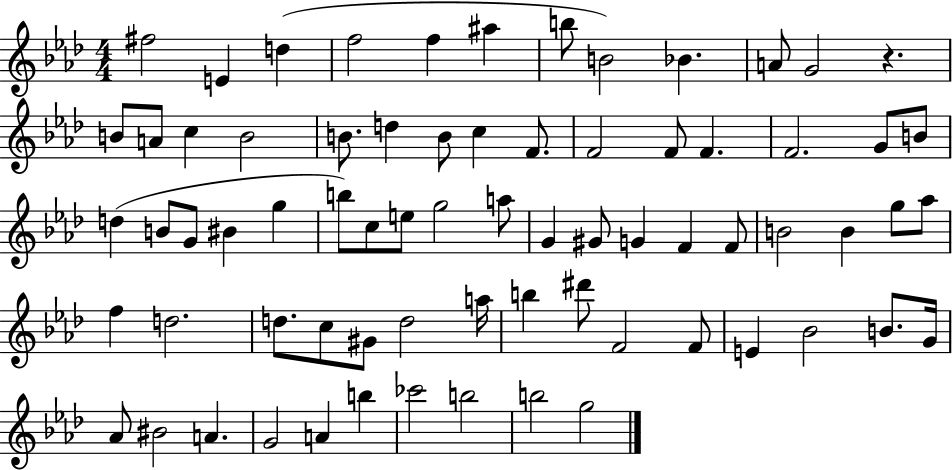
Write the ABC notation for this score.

X:1
T:
M:4/4
L:1/8
K:Ab
^f4 =E2 (=d2 | f4 f2 ^a2 | =b =B4) _B3 | =A G4 z3 |
=B =A c2 =B4 | =B3/2 =d2 =B c2 F3/2 | F4 F F3 | F6 G =B |
(=d2 =B G ^B2 g2 | =b) c =e g4 =a | G2 ^G =G2 F2 F | =B4 =B2 g a |
f2 =d6 | =d3/2 c ^G =d4 =a/2 | =b2 ^d' F4 F | =E2 B4 =B3/2 G/2 |
A ^B4 =A3 | G4 =A2 =b2 | _c'4 =b4 | =b4 g4 |]